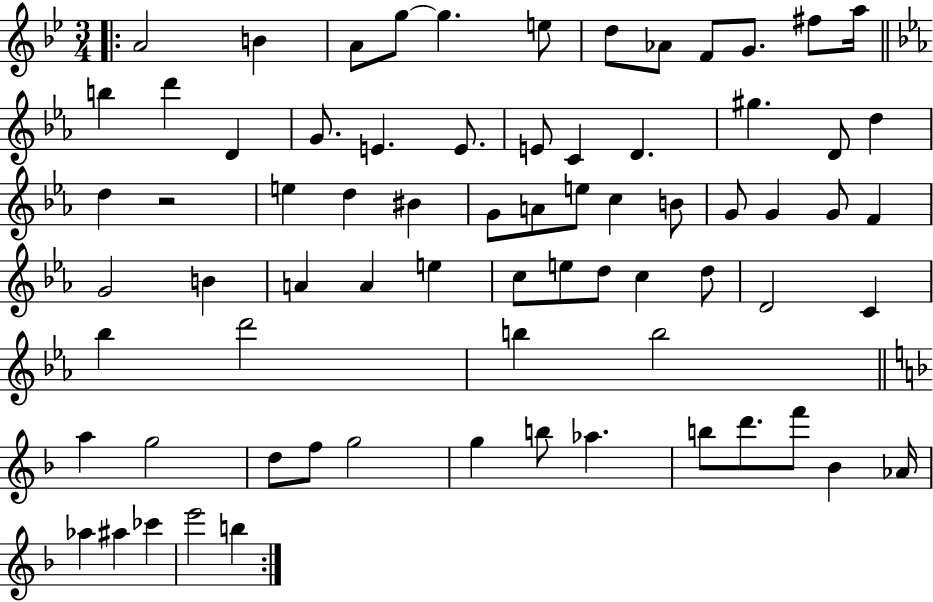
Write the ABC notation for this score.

X:1
T:
M:3/4
L:1/8
K:Bb
|: A4 =B2 | A g- g3 =e | d _A F G3/2 ^f =a/2 ||
K:Eb
=b2 d'2 D2 | G3/2 =E3 =E3/2 | =E C2 D3 | ^g3 D d2 |
d2 z4 | =e2 d2 ^B2 | G =A =e c2 =B | G G2 G F2 |
G4 =B2 | =A2 =A2 =e2 | c =e d c2 d | D4 C2 |
b2 d'4 | =b2 =b4 ||
K:F
a2 g4 | d f g4 | g2 =b _a3 | =b d'3/2 f' _B2 _A/2 |
_a2 ^a2 _c'2 | e'4 =b2 :|